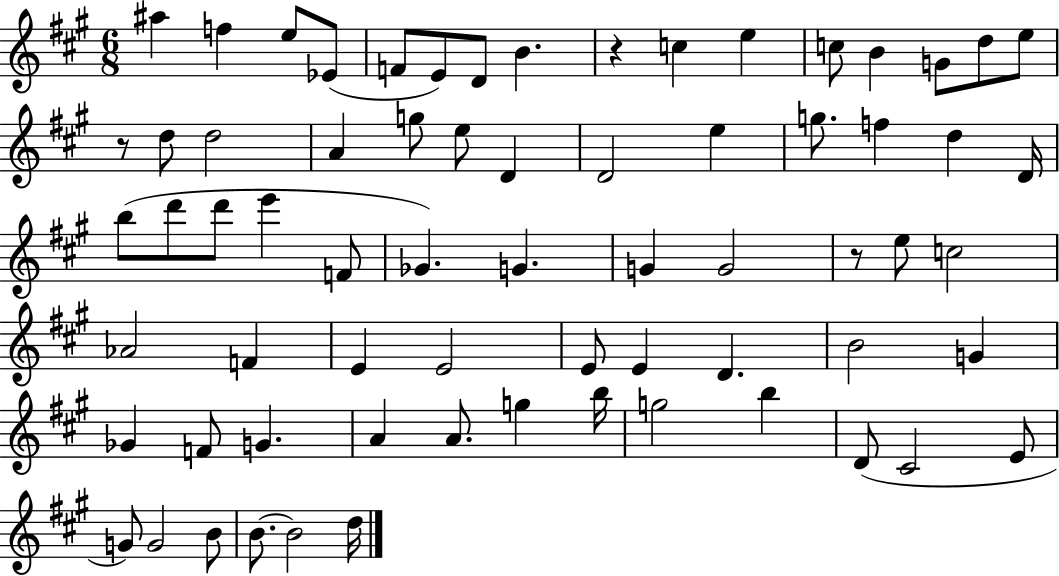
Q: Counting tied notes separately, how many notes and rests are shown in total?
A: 68